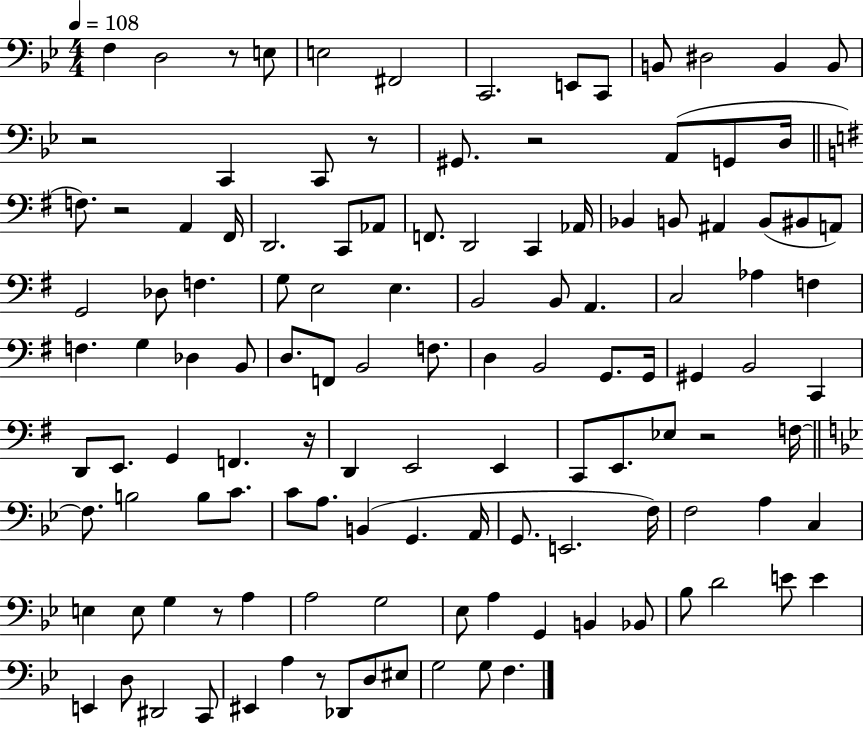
F3/q D3/h R/e E3/e E3/h F#2/h C2/h. E2/e C2/e B2/e D#3/h B2/q B2/e R/h C2/q C2/e R/e G#2/e. R/h A2/e G2/e D3/s F3/e. R/h A2/q F#2/s D2/h. C2/e Ab2/e F2/e. D2/h C2/q Ab2/s Bb2/q B2/e A#2/q B2/e B#2/e A2/e G2/h Db3/e F3/q. G3/e E3/h E3/q. B2/h B2/e A2/q. C3/h Ab3/q F3/q F3/q. G3/q Db3/q B2/e D3/e. F2/e B2/h F3/e. D3/q B2/h G2/e. G2/s G#2/q B2/h C2/q D2/e E2/e. G2/q F2/q. R/s D2/q E2/h E2/q C2/e E2/e. Eb3/e R/h F3/s F3/e. B3/h B3/e C4/e. C4/e A3/e. B2/q G2/q. A2/s G2/e. E2/h. F3/s F3/h A3/q C3/q E3/q E3/e G3/q R/e A3/q A3/h G3/h Eb3/e A3/q G2/q B2/q Bb2/e Bb3/e D4/h E4/e E4/q E2/q D3/e D#2/h C2/e E#2/q A3/q R/e Db2/e D3/e E#3/e G3/h G3/e F3/q.